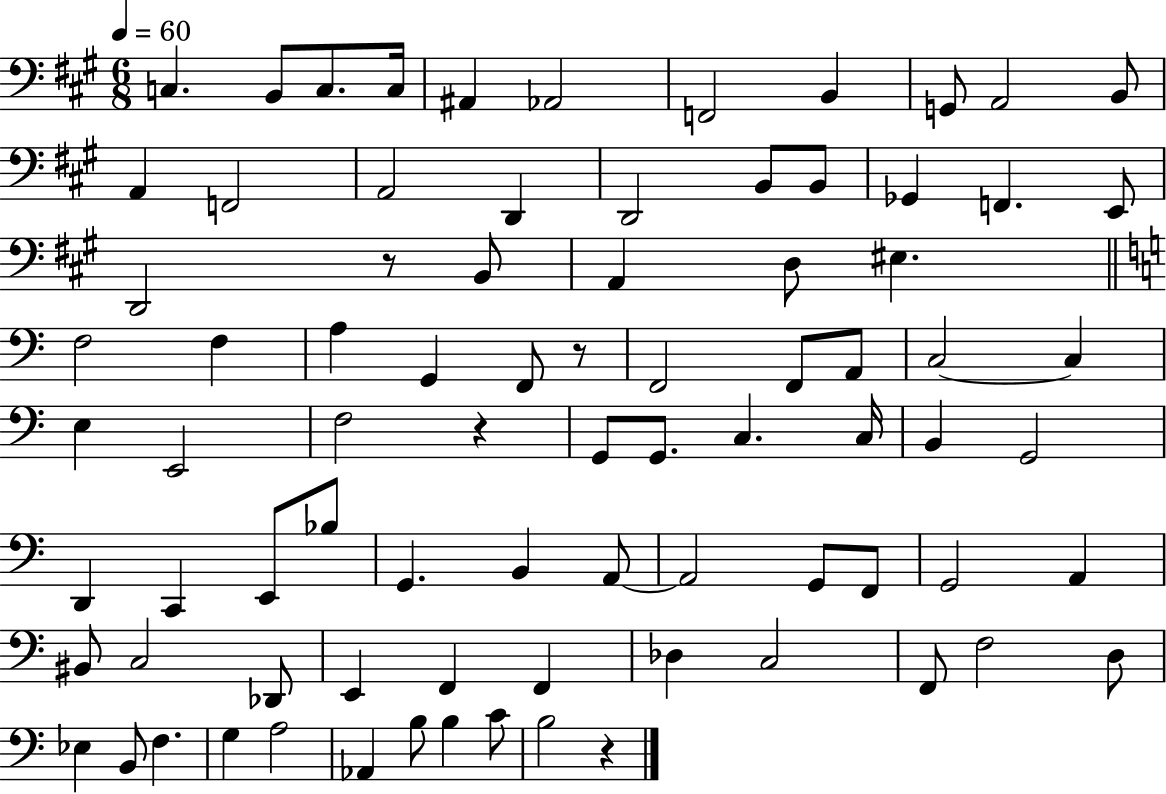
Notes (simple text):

C3/q. B2/e C3/e. C3/s A#2/q Ab2/h F2/h B2/q G2/e A2/h B2/e A2/q F2/h A2/h D2/q D2/h B2/e B2/e Gb2/q F2/q. E2/e D2/h R/e B2/e A2/q D3/e E#3/q. F3/h F3/q A3/q G2/q F2/e R/e F2/h F2/e A2/e C3/h C3/q E3/q E2/h F3/h R/q G2/e G2/e. C3/q. C3/s B2/q G2/h D2/q C2/q E2/e Bb3/e G2/q. B2/q A2/e A2/h G2/e F2/e G2/h A2/q B#2/e C3/h Db2/e E2/q F2/q F2/q Db3/q C3/h F2/e F3/h D3/e Eb3/q B2/e F3/q. G3/q A3/h Ab2/q B3/e B3/q C4/e B3/h R/q